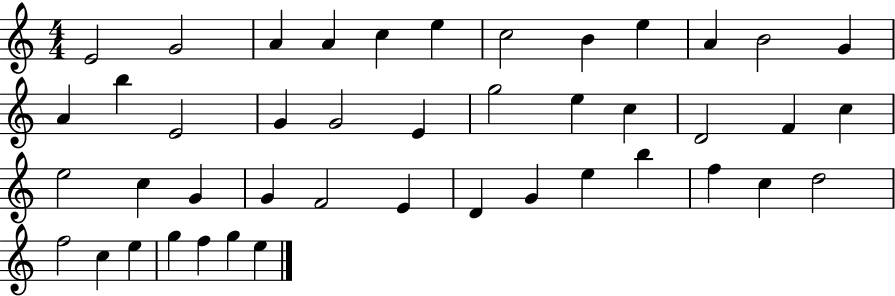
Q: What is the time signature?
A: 4/4